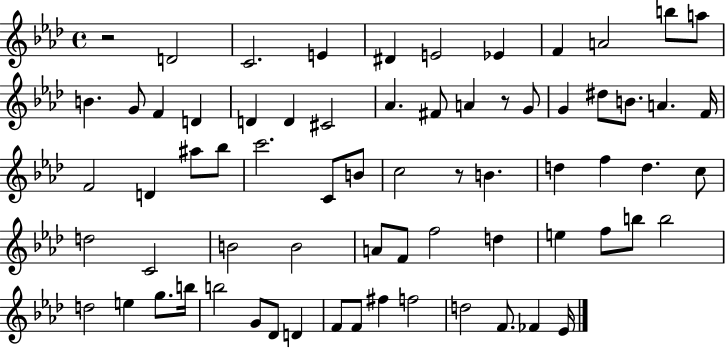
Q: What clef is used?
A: treble